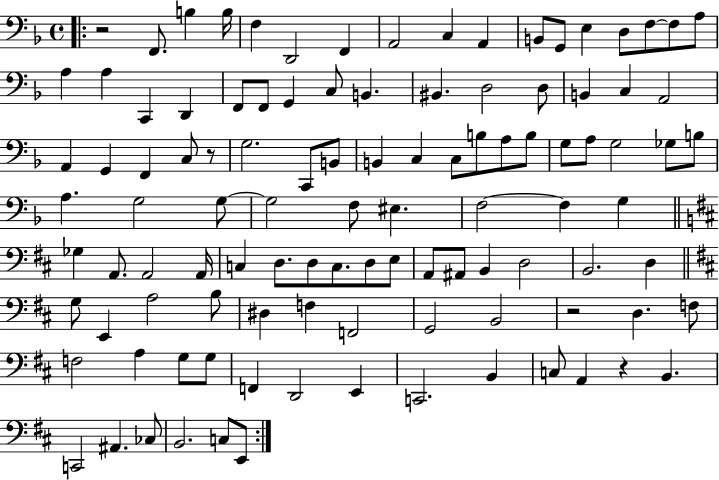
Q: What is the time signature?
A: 4/4